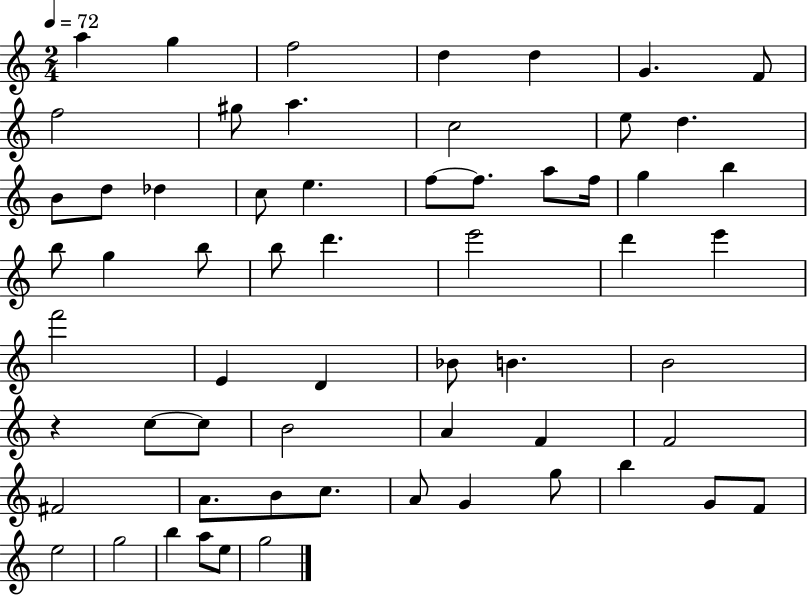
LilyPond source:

{
  \clef treble
  \numericTimeSignature
  \time 2/4
  \key c \major
  \tempo 4 = 72
  a''4 g''4 | f''2 | d''4 d''4 | g'4. f'8 | \break f''2 | gis''8 a''4. | c''2 | e''8 d''4. | \break b'8 d''8 des''4 | c''8 e''4. | f''8~ f''8. a''8 f''16 | g''4 b''4 | \break b''8 g''4 b''8 | b''8 d'''4. | e'''2 | d'''4 e'''4 | \break f'''2 | e'4 d'4 | bes'8 b'4. | b'2 | \break r4 c''8~ c''8 | b'2 | a'4 f'4 | f'2 | \break fis'2 | a'8. b'8 c''8. | a'8 g'4 g''8 | b''4 g'8 f'8 | \break e''2 | g''2 | b''4 a''8 e''8 | g''2 | \break \bar "|."
}